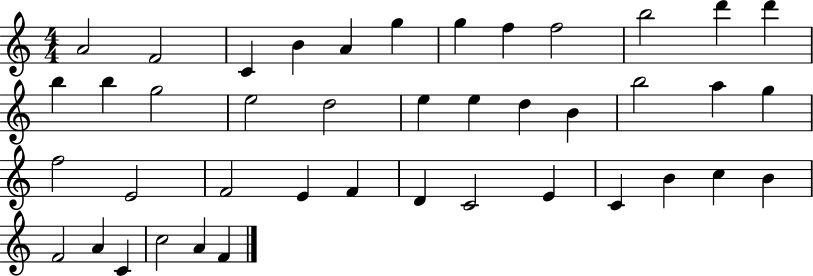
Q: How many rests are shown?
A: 0